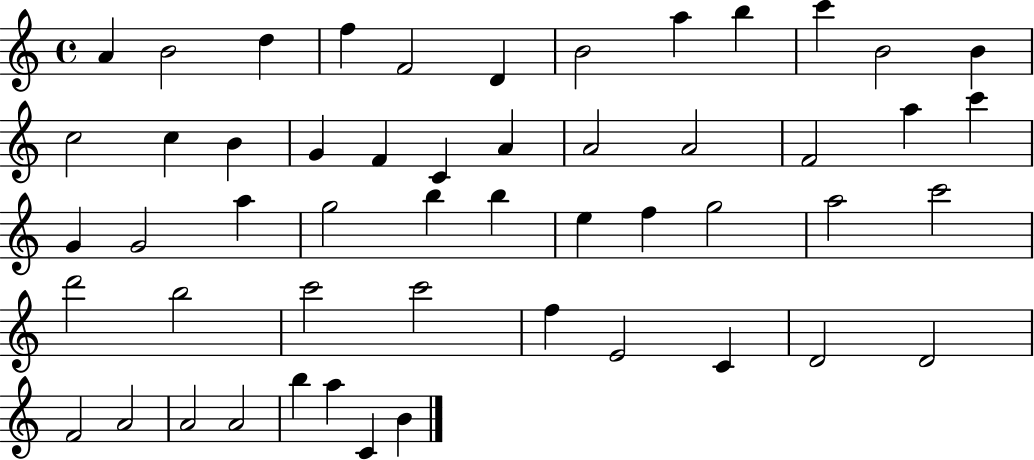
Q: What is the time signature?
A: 4/4